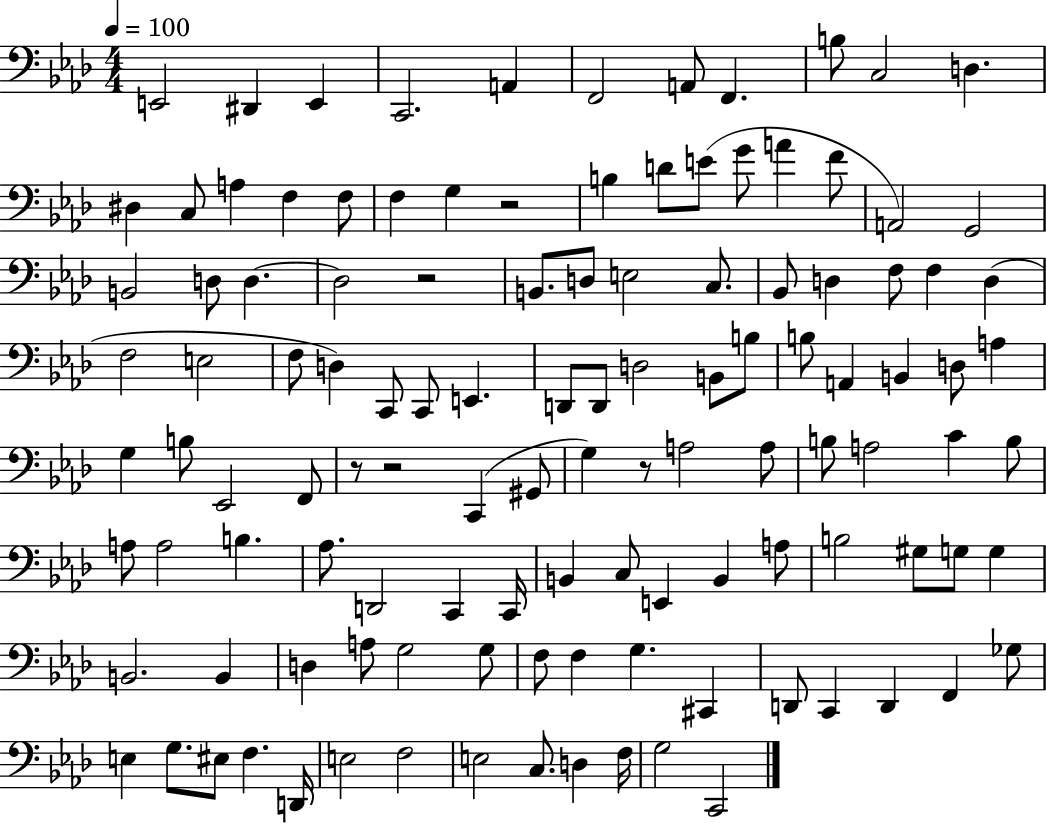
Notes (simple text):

E2/h D#2/q E2/q C2/h. A2/q F2/h A2/e F2/q. B3/e C3/h D3/q. D#3/q C3/e A3/q F3/q F3/e F3/q G3/q R/h B3/q D4/e E4/e G4/e A4/q F4/e A2/h G2/h B2/h D3/e D3/q. D3/h R/h B2/e. D3/e E3/h C3/e. Bb2/e D3/q F3/e F3/q D3/q F3/h E3/h F3/e D3/q C2/e C2/e E2/q. D2/e D2/e D3/h B2/e B3/e B3/e A2/q B2/q D3/e A3/q G3/q B3/e Eb2/h F2/e R/e R/h C2/q G#2/e G3/q R/e A3/h A3/e B3/e A3/h C4/q B3/e A3/e A3/h B3/q. Ab3/e. D2/h C2/q C2/s B2/q C3/e E2/q B2/q A3/e B3/h G#3/e G3/e G3/q B2/h. B2/q D3/q A3/e G3/h G3/e F3/e F3/q G3/q. C#2/q D2/e C2/q D2/q F2/q Gb3/e E3/q G3/e. E#3/e F3/q. D2/s E3/h F3/h E3/h C3/e. D3/q F3/s G3/h C2/h